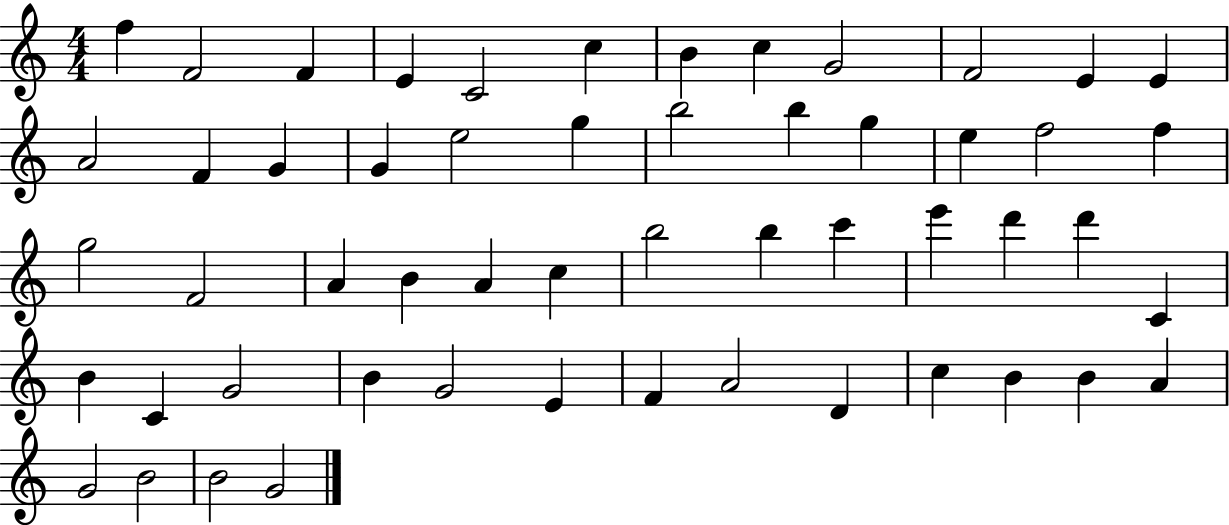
X:1
T:
M:4/4
L:1/8
K:C
f2 F4 F2 | E2 C4 c2 | B2 c2 G4 | F4 E2 E2 |
A4 F2 G2 | G2 e4 g2 | b4 b2 g2 | e2 f4 f2 |
g4 F4 | A2 B2 A2 c2 | b4 b2 c'2 | e'2 d'2 d'2 C2 |
B2 C2 G4 | B2 G4 E2 | F2 A4 D2 | c2 B2 B2 A2 |
G4 B4 | B4 G4 |]